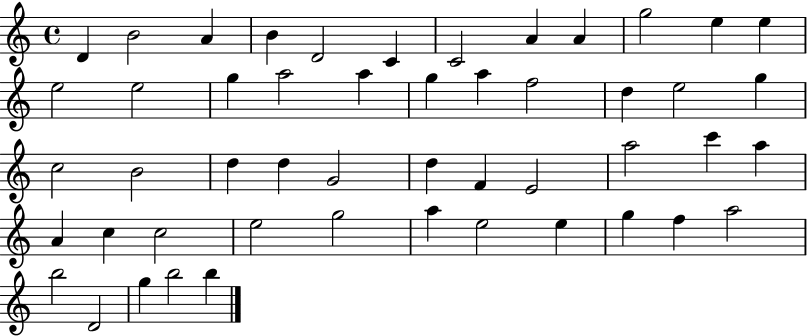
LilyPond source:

{
  \clef treble
  \time 4/4
  \defaultTimeSignature
  \key c \major
  d'4 b'2 a'4 | b'4 d'2 c'4 | c'2 a'4 a'4 | g''2 e''4 e''4 | \break e''2 e''2 | g''4 a''2 a''4 | g''4 a''4 f''2 | d''4 e''2 g''4 | \break c''2 b'2 | d''4 d''4 g'2 | d''4 f'4 e'2 | a''2 c'''4 a''4 | \break a'4 c''4 c''2 | e''2 g''2 | a''4 e''2 e''4 | g''4 f''4 a''2 | \break b''2 d'2 | g''4 b''2 b''4 | \bar "|."
}